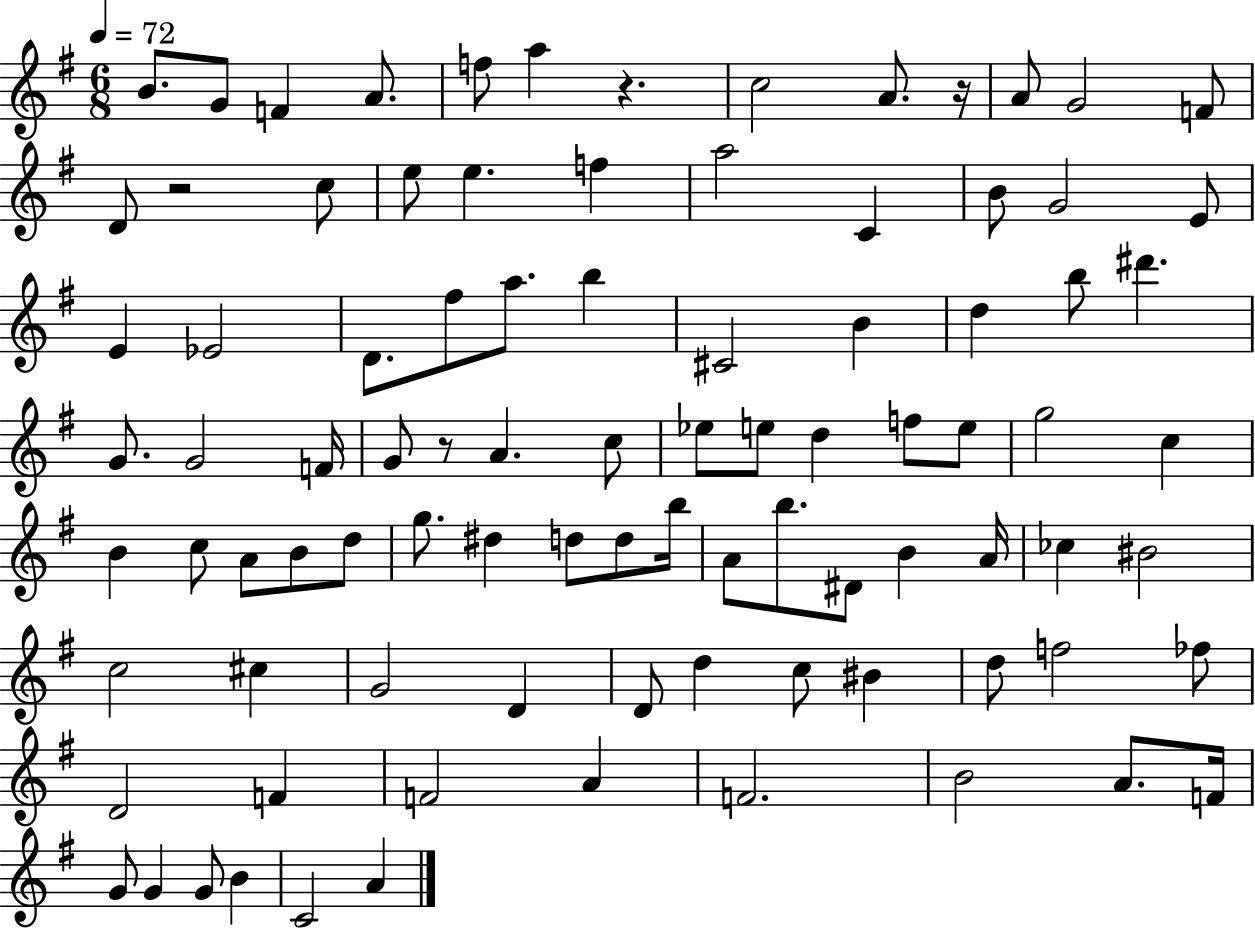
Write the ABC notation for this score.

X:1
T:
M:6/8
L:1/8
Q:1/4=72
K:G
B3/2 G =F2 A3/2 | =f a2 z3 | c4 A3/2 z/2 | A G4 =F |
D z4 c | e e3 =f2 | a4 C2 | B G4 E |
E2 _E4 | D3/2 f a3/2 b2 | ^C4 B2 | d2 b ^d'3 |
G3/2 G4 =F/2 | G z A3 c | _e =e d2 =f =e | g4 c2 |
B2 c A B d | g3/2 ^d2 =d =d b/2 | A b3/2 ^D B2 A/2 | _c2 ^B4 |
c4 ^c2 | G4 D2 | D d2 c ^B2 | d =f4 _f |
D4 =F2 | =F4 A2 | =F6 | B4 A3/2 =F/2 |
G G2 G B2 | C4 A2 |]